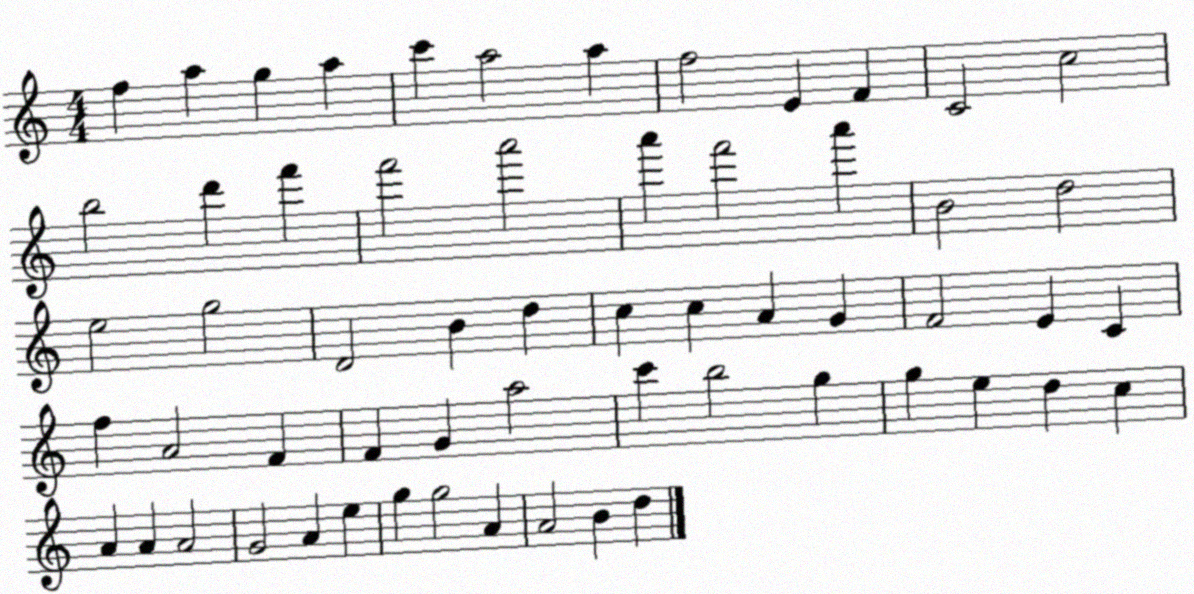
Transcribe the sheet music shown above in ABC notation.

X:1
T:
M:4/4
L:1/8
K:C
f2 a2 g2 a2 | c'2 a4 a2 | f4 E2 F2 | C4 c4 |
b4 d'2 f'2 | f'4 a'4 | a'2 f'4 a'2 | B4 d4 |
e4 g4 | D4 B2 d2 | c2 c2 A2 G2 | F4 E2 C2 |
f2 A4 F2 | F2 G2 a4 | c'2 b4 g2 | g2 e2 d2 c2 |
A2 A2 A4 | G4 A2 e2 | g2 g4 A2 | A4 B2 d2 |]